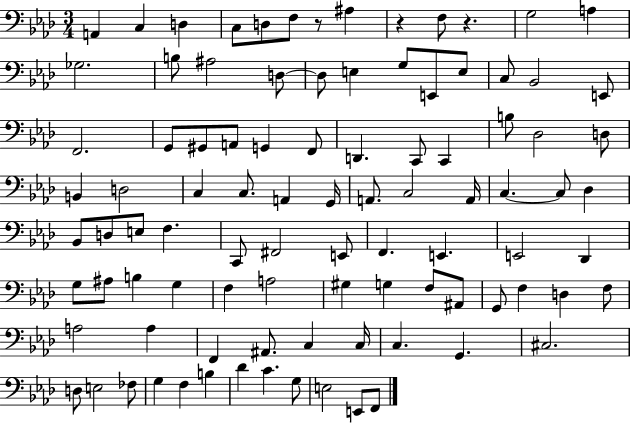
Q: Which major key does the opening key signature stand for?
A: Ab major